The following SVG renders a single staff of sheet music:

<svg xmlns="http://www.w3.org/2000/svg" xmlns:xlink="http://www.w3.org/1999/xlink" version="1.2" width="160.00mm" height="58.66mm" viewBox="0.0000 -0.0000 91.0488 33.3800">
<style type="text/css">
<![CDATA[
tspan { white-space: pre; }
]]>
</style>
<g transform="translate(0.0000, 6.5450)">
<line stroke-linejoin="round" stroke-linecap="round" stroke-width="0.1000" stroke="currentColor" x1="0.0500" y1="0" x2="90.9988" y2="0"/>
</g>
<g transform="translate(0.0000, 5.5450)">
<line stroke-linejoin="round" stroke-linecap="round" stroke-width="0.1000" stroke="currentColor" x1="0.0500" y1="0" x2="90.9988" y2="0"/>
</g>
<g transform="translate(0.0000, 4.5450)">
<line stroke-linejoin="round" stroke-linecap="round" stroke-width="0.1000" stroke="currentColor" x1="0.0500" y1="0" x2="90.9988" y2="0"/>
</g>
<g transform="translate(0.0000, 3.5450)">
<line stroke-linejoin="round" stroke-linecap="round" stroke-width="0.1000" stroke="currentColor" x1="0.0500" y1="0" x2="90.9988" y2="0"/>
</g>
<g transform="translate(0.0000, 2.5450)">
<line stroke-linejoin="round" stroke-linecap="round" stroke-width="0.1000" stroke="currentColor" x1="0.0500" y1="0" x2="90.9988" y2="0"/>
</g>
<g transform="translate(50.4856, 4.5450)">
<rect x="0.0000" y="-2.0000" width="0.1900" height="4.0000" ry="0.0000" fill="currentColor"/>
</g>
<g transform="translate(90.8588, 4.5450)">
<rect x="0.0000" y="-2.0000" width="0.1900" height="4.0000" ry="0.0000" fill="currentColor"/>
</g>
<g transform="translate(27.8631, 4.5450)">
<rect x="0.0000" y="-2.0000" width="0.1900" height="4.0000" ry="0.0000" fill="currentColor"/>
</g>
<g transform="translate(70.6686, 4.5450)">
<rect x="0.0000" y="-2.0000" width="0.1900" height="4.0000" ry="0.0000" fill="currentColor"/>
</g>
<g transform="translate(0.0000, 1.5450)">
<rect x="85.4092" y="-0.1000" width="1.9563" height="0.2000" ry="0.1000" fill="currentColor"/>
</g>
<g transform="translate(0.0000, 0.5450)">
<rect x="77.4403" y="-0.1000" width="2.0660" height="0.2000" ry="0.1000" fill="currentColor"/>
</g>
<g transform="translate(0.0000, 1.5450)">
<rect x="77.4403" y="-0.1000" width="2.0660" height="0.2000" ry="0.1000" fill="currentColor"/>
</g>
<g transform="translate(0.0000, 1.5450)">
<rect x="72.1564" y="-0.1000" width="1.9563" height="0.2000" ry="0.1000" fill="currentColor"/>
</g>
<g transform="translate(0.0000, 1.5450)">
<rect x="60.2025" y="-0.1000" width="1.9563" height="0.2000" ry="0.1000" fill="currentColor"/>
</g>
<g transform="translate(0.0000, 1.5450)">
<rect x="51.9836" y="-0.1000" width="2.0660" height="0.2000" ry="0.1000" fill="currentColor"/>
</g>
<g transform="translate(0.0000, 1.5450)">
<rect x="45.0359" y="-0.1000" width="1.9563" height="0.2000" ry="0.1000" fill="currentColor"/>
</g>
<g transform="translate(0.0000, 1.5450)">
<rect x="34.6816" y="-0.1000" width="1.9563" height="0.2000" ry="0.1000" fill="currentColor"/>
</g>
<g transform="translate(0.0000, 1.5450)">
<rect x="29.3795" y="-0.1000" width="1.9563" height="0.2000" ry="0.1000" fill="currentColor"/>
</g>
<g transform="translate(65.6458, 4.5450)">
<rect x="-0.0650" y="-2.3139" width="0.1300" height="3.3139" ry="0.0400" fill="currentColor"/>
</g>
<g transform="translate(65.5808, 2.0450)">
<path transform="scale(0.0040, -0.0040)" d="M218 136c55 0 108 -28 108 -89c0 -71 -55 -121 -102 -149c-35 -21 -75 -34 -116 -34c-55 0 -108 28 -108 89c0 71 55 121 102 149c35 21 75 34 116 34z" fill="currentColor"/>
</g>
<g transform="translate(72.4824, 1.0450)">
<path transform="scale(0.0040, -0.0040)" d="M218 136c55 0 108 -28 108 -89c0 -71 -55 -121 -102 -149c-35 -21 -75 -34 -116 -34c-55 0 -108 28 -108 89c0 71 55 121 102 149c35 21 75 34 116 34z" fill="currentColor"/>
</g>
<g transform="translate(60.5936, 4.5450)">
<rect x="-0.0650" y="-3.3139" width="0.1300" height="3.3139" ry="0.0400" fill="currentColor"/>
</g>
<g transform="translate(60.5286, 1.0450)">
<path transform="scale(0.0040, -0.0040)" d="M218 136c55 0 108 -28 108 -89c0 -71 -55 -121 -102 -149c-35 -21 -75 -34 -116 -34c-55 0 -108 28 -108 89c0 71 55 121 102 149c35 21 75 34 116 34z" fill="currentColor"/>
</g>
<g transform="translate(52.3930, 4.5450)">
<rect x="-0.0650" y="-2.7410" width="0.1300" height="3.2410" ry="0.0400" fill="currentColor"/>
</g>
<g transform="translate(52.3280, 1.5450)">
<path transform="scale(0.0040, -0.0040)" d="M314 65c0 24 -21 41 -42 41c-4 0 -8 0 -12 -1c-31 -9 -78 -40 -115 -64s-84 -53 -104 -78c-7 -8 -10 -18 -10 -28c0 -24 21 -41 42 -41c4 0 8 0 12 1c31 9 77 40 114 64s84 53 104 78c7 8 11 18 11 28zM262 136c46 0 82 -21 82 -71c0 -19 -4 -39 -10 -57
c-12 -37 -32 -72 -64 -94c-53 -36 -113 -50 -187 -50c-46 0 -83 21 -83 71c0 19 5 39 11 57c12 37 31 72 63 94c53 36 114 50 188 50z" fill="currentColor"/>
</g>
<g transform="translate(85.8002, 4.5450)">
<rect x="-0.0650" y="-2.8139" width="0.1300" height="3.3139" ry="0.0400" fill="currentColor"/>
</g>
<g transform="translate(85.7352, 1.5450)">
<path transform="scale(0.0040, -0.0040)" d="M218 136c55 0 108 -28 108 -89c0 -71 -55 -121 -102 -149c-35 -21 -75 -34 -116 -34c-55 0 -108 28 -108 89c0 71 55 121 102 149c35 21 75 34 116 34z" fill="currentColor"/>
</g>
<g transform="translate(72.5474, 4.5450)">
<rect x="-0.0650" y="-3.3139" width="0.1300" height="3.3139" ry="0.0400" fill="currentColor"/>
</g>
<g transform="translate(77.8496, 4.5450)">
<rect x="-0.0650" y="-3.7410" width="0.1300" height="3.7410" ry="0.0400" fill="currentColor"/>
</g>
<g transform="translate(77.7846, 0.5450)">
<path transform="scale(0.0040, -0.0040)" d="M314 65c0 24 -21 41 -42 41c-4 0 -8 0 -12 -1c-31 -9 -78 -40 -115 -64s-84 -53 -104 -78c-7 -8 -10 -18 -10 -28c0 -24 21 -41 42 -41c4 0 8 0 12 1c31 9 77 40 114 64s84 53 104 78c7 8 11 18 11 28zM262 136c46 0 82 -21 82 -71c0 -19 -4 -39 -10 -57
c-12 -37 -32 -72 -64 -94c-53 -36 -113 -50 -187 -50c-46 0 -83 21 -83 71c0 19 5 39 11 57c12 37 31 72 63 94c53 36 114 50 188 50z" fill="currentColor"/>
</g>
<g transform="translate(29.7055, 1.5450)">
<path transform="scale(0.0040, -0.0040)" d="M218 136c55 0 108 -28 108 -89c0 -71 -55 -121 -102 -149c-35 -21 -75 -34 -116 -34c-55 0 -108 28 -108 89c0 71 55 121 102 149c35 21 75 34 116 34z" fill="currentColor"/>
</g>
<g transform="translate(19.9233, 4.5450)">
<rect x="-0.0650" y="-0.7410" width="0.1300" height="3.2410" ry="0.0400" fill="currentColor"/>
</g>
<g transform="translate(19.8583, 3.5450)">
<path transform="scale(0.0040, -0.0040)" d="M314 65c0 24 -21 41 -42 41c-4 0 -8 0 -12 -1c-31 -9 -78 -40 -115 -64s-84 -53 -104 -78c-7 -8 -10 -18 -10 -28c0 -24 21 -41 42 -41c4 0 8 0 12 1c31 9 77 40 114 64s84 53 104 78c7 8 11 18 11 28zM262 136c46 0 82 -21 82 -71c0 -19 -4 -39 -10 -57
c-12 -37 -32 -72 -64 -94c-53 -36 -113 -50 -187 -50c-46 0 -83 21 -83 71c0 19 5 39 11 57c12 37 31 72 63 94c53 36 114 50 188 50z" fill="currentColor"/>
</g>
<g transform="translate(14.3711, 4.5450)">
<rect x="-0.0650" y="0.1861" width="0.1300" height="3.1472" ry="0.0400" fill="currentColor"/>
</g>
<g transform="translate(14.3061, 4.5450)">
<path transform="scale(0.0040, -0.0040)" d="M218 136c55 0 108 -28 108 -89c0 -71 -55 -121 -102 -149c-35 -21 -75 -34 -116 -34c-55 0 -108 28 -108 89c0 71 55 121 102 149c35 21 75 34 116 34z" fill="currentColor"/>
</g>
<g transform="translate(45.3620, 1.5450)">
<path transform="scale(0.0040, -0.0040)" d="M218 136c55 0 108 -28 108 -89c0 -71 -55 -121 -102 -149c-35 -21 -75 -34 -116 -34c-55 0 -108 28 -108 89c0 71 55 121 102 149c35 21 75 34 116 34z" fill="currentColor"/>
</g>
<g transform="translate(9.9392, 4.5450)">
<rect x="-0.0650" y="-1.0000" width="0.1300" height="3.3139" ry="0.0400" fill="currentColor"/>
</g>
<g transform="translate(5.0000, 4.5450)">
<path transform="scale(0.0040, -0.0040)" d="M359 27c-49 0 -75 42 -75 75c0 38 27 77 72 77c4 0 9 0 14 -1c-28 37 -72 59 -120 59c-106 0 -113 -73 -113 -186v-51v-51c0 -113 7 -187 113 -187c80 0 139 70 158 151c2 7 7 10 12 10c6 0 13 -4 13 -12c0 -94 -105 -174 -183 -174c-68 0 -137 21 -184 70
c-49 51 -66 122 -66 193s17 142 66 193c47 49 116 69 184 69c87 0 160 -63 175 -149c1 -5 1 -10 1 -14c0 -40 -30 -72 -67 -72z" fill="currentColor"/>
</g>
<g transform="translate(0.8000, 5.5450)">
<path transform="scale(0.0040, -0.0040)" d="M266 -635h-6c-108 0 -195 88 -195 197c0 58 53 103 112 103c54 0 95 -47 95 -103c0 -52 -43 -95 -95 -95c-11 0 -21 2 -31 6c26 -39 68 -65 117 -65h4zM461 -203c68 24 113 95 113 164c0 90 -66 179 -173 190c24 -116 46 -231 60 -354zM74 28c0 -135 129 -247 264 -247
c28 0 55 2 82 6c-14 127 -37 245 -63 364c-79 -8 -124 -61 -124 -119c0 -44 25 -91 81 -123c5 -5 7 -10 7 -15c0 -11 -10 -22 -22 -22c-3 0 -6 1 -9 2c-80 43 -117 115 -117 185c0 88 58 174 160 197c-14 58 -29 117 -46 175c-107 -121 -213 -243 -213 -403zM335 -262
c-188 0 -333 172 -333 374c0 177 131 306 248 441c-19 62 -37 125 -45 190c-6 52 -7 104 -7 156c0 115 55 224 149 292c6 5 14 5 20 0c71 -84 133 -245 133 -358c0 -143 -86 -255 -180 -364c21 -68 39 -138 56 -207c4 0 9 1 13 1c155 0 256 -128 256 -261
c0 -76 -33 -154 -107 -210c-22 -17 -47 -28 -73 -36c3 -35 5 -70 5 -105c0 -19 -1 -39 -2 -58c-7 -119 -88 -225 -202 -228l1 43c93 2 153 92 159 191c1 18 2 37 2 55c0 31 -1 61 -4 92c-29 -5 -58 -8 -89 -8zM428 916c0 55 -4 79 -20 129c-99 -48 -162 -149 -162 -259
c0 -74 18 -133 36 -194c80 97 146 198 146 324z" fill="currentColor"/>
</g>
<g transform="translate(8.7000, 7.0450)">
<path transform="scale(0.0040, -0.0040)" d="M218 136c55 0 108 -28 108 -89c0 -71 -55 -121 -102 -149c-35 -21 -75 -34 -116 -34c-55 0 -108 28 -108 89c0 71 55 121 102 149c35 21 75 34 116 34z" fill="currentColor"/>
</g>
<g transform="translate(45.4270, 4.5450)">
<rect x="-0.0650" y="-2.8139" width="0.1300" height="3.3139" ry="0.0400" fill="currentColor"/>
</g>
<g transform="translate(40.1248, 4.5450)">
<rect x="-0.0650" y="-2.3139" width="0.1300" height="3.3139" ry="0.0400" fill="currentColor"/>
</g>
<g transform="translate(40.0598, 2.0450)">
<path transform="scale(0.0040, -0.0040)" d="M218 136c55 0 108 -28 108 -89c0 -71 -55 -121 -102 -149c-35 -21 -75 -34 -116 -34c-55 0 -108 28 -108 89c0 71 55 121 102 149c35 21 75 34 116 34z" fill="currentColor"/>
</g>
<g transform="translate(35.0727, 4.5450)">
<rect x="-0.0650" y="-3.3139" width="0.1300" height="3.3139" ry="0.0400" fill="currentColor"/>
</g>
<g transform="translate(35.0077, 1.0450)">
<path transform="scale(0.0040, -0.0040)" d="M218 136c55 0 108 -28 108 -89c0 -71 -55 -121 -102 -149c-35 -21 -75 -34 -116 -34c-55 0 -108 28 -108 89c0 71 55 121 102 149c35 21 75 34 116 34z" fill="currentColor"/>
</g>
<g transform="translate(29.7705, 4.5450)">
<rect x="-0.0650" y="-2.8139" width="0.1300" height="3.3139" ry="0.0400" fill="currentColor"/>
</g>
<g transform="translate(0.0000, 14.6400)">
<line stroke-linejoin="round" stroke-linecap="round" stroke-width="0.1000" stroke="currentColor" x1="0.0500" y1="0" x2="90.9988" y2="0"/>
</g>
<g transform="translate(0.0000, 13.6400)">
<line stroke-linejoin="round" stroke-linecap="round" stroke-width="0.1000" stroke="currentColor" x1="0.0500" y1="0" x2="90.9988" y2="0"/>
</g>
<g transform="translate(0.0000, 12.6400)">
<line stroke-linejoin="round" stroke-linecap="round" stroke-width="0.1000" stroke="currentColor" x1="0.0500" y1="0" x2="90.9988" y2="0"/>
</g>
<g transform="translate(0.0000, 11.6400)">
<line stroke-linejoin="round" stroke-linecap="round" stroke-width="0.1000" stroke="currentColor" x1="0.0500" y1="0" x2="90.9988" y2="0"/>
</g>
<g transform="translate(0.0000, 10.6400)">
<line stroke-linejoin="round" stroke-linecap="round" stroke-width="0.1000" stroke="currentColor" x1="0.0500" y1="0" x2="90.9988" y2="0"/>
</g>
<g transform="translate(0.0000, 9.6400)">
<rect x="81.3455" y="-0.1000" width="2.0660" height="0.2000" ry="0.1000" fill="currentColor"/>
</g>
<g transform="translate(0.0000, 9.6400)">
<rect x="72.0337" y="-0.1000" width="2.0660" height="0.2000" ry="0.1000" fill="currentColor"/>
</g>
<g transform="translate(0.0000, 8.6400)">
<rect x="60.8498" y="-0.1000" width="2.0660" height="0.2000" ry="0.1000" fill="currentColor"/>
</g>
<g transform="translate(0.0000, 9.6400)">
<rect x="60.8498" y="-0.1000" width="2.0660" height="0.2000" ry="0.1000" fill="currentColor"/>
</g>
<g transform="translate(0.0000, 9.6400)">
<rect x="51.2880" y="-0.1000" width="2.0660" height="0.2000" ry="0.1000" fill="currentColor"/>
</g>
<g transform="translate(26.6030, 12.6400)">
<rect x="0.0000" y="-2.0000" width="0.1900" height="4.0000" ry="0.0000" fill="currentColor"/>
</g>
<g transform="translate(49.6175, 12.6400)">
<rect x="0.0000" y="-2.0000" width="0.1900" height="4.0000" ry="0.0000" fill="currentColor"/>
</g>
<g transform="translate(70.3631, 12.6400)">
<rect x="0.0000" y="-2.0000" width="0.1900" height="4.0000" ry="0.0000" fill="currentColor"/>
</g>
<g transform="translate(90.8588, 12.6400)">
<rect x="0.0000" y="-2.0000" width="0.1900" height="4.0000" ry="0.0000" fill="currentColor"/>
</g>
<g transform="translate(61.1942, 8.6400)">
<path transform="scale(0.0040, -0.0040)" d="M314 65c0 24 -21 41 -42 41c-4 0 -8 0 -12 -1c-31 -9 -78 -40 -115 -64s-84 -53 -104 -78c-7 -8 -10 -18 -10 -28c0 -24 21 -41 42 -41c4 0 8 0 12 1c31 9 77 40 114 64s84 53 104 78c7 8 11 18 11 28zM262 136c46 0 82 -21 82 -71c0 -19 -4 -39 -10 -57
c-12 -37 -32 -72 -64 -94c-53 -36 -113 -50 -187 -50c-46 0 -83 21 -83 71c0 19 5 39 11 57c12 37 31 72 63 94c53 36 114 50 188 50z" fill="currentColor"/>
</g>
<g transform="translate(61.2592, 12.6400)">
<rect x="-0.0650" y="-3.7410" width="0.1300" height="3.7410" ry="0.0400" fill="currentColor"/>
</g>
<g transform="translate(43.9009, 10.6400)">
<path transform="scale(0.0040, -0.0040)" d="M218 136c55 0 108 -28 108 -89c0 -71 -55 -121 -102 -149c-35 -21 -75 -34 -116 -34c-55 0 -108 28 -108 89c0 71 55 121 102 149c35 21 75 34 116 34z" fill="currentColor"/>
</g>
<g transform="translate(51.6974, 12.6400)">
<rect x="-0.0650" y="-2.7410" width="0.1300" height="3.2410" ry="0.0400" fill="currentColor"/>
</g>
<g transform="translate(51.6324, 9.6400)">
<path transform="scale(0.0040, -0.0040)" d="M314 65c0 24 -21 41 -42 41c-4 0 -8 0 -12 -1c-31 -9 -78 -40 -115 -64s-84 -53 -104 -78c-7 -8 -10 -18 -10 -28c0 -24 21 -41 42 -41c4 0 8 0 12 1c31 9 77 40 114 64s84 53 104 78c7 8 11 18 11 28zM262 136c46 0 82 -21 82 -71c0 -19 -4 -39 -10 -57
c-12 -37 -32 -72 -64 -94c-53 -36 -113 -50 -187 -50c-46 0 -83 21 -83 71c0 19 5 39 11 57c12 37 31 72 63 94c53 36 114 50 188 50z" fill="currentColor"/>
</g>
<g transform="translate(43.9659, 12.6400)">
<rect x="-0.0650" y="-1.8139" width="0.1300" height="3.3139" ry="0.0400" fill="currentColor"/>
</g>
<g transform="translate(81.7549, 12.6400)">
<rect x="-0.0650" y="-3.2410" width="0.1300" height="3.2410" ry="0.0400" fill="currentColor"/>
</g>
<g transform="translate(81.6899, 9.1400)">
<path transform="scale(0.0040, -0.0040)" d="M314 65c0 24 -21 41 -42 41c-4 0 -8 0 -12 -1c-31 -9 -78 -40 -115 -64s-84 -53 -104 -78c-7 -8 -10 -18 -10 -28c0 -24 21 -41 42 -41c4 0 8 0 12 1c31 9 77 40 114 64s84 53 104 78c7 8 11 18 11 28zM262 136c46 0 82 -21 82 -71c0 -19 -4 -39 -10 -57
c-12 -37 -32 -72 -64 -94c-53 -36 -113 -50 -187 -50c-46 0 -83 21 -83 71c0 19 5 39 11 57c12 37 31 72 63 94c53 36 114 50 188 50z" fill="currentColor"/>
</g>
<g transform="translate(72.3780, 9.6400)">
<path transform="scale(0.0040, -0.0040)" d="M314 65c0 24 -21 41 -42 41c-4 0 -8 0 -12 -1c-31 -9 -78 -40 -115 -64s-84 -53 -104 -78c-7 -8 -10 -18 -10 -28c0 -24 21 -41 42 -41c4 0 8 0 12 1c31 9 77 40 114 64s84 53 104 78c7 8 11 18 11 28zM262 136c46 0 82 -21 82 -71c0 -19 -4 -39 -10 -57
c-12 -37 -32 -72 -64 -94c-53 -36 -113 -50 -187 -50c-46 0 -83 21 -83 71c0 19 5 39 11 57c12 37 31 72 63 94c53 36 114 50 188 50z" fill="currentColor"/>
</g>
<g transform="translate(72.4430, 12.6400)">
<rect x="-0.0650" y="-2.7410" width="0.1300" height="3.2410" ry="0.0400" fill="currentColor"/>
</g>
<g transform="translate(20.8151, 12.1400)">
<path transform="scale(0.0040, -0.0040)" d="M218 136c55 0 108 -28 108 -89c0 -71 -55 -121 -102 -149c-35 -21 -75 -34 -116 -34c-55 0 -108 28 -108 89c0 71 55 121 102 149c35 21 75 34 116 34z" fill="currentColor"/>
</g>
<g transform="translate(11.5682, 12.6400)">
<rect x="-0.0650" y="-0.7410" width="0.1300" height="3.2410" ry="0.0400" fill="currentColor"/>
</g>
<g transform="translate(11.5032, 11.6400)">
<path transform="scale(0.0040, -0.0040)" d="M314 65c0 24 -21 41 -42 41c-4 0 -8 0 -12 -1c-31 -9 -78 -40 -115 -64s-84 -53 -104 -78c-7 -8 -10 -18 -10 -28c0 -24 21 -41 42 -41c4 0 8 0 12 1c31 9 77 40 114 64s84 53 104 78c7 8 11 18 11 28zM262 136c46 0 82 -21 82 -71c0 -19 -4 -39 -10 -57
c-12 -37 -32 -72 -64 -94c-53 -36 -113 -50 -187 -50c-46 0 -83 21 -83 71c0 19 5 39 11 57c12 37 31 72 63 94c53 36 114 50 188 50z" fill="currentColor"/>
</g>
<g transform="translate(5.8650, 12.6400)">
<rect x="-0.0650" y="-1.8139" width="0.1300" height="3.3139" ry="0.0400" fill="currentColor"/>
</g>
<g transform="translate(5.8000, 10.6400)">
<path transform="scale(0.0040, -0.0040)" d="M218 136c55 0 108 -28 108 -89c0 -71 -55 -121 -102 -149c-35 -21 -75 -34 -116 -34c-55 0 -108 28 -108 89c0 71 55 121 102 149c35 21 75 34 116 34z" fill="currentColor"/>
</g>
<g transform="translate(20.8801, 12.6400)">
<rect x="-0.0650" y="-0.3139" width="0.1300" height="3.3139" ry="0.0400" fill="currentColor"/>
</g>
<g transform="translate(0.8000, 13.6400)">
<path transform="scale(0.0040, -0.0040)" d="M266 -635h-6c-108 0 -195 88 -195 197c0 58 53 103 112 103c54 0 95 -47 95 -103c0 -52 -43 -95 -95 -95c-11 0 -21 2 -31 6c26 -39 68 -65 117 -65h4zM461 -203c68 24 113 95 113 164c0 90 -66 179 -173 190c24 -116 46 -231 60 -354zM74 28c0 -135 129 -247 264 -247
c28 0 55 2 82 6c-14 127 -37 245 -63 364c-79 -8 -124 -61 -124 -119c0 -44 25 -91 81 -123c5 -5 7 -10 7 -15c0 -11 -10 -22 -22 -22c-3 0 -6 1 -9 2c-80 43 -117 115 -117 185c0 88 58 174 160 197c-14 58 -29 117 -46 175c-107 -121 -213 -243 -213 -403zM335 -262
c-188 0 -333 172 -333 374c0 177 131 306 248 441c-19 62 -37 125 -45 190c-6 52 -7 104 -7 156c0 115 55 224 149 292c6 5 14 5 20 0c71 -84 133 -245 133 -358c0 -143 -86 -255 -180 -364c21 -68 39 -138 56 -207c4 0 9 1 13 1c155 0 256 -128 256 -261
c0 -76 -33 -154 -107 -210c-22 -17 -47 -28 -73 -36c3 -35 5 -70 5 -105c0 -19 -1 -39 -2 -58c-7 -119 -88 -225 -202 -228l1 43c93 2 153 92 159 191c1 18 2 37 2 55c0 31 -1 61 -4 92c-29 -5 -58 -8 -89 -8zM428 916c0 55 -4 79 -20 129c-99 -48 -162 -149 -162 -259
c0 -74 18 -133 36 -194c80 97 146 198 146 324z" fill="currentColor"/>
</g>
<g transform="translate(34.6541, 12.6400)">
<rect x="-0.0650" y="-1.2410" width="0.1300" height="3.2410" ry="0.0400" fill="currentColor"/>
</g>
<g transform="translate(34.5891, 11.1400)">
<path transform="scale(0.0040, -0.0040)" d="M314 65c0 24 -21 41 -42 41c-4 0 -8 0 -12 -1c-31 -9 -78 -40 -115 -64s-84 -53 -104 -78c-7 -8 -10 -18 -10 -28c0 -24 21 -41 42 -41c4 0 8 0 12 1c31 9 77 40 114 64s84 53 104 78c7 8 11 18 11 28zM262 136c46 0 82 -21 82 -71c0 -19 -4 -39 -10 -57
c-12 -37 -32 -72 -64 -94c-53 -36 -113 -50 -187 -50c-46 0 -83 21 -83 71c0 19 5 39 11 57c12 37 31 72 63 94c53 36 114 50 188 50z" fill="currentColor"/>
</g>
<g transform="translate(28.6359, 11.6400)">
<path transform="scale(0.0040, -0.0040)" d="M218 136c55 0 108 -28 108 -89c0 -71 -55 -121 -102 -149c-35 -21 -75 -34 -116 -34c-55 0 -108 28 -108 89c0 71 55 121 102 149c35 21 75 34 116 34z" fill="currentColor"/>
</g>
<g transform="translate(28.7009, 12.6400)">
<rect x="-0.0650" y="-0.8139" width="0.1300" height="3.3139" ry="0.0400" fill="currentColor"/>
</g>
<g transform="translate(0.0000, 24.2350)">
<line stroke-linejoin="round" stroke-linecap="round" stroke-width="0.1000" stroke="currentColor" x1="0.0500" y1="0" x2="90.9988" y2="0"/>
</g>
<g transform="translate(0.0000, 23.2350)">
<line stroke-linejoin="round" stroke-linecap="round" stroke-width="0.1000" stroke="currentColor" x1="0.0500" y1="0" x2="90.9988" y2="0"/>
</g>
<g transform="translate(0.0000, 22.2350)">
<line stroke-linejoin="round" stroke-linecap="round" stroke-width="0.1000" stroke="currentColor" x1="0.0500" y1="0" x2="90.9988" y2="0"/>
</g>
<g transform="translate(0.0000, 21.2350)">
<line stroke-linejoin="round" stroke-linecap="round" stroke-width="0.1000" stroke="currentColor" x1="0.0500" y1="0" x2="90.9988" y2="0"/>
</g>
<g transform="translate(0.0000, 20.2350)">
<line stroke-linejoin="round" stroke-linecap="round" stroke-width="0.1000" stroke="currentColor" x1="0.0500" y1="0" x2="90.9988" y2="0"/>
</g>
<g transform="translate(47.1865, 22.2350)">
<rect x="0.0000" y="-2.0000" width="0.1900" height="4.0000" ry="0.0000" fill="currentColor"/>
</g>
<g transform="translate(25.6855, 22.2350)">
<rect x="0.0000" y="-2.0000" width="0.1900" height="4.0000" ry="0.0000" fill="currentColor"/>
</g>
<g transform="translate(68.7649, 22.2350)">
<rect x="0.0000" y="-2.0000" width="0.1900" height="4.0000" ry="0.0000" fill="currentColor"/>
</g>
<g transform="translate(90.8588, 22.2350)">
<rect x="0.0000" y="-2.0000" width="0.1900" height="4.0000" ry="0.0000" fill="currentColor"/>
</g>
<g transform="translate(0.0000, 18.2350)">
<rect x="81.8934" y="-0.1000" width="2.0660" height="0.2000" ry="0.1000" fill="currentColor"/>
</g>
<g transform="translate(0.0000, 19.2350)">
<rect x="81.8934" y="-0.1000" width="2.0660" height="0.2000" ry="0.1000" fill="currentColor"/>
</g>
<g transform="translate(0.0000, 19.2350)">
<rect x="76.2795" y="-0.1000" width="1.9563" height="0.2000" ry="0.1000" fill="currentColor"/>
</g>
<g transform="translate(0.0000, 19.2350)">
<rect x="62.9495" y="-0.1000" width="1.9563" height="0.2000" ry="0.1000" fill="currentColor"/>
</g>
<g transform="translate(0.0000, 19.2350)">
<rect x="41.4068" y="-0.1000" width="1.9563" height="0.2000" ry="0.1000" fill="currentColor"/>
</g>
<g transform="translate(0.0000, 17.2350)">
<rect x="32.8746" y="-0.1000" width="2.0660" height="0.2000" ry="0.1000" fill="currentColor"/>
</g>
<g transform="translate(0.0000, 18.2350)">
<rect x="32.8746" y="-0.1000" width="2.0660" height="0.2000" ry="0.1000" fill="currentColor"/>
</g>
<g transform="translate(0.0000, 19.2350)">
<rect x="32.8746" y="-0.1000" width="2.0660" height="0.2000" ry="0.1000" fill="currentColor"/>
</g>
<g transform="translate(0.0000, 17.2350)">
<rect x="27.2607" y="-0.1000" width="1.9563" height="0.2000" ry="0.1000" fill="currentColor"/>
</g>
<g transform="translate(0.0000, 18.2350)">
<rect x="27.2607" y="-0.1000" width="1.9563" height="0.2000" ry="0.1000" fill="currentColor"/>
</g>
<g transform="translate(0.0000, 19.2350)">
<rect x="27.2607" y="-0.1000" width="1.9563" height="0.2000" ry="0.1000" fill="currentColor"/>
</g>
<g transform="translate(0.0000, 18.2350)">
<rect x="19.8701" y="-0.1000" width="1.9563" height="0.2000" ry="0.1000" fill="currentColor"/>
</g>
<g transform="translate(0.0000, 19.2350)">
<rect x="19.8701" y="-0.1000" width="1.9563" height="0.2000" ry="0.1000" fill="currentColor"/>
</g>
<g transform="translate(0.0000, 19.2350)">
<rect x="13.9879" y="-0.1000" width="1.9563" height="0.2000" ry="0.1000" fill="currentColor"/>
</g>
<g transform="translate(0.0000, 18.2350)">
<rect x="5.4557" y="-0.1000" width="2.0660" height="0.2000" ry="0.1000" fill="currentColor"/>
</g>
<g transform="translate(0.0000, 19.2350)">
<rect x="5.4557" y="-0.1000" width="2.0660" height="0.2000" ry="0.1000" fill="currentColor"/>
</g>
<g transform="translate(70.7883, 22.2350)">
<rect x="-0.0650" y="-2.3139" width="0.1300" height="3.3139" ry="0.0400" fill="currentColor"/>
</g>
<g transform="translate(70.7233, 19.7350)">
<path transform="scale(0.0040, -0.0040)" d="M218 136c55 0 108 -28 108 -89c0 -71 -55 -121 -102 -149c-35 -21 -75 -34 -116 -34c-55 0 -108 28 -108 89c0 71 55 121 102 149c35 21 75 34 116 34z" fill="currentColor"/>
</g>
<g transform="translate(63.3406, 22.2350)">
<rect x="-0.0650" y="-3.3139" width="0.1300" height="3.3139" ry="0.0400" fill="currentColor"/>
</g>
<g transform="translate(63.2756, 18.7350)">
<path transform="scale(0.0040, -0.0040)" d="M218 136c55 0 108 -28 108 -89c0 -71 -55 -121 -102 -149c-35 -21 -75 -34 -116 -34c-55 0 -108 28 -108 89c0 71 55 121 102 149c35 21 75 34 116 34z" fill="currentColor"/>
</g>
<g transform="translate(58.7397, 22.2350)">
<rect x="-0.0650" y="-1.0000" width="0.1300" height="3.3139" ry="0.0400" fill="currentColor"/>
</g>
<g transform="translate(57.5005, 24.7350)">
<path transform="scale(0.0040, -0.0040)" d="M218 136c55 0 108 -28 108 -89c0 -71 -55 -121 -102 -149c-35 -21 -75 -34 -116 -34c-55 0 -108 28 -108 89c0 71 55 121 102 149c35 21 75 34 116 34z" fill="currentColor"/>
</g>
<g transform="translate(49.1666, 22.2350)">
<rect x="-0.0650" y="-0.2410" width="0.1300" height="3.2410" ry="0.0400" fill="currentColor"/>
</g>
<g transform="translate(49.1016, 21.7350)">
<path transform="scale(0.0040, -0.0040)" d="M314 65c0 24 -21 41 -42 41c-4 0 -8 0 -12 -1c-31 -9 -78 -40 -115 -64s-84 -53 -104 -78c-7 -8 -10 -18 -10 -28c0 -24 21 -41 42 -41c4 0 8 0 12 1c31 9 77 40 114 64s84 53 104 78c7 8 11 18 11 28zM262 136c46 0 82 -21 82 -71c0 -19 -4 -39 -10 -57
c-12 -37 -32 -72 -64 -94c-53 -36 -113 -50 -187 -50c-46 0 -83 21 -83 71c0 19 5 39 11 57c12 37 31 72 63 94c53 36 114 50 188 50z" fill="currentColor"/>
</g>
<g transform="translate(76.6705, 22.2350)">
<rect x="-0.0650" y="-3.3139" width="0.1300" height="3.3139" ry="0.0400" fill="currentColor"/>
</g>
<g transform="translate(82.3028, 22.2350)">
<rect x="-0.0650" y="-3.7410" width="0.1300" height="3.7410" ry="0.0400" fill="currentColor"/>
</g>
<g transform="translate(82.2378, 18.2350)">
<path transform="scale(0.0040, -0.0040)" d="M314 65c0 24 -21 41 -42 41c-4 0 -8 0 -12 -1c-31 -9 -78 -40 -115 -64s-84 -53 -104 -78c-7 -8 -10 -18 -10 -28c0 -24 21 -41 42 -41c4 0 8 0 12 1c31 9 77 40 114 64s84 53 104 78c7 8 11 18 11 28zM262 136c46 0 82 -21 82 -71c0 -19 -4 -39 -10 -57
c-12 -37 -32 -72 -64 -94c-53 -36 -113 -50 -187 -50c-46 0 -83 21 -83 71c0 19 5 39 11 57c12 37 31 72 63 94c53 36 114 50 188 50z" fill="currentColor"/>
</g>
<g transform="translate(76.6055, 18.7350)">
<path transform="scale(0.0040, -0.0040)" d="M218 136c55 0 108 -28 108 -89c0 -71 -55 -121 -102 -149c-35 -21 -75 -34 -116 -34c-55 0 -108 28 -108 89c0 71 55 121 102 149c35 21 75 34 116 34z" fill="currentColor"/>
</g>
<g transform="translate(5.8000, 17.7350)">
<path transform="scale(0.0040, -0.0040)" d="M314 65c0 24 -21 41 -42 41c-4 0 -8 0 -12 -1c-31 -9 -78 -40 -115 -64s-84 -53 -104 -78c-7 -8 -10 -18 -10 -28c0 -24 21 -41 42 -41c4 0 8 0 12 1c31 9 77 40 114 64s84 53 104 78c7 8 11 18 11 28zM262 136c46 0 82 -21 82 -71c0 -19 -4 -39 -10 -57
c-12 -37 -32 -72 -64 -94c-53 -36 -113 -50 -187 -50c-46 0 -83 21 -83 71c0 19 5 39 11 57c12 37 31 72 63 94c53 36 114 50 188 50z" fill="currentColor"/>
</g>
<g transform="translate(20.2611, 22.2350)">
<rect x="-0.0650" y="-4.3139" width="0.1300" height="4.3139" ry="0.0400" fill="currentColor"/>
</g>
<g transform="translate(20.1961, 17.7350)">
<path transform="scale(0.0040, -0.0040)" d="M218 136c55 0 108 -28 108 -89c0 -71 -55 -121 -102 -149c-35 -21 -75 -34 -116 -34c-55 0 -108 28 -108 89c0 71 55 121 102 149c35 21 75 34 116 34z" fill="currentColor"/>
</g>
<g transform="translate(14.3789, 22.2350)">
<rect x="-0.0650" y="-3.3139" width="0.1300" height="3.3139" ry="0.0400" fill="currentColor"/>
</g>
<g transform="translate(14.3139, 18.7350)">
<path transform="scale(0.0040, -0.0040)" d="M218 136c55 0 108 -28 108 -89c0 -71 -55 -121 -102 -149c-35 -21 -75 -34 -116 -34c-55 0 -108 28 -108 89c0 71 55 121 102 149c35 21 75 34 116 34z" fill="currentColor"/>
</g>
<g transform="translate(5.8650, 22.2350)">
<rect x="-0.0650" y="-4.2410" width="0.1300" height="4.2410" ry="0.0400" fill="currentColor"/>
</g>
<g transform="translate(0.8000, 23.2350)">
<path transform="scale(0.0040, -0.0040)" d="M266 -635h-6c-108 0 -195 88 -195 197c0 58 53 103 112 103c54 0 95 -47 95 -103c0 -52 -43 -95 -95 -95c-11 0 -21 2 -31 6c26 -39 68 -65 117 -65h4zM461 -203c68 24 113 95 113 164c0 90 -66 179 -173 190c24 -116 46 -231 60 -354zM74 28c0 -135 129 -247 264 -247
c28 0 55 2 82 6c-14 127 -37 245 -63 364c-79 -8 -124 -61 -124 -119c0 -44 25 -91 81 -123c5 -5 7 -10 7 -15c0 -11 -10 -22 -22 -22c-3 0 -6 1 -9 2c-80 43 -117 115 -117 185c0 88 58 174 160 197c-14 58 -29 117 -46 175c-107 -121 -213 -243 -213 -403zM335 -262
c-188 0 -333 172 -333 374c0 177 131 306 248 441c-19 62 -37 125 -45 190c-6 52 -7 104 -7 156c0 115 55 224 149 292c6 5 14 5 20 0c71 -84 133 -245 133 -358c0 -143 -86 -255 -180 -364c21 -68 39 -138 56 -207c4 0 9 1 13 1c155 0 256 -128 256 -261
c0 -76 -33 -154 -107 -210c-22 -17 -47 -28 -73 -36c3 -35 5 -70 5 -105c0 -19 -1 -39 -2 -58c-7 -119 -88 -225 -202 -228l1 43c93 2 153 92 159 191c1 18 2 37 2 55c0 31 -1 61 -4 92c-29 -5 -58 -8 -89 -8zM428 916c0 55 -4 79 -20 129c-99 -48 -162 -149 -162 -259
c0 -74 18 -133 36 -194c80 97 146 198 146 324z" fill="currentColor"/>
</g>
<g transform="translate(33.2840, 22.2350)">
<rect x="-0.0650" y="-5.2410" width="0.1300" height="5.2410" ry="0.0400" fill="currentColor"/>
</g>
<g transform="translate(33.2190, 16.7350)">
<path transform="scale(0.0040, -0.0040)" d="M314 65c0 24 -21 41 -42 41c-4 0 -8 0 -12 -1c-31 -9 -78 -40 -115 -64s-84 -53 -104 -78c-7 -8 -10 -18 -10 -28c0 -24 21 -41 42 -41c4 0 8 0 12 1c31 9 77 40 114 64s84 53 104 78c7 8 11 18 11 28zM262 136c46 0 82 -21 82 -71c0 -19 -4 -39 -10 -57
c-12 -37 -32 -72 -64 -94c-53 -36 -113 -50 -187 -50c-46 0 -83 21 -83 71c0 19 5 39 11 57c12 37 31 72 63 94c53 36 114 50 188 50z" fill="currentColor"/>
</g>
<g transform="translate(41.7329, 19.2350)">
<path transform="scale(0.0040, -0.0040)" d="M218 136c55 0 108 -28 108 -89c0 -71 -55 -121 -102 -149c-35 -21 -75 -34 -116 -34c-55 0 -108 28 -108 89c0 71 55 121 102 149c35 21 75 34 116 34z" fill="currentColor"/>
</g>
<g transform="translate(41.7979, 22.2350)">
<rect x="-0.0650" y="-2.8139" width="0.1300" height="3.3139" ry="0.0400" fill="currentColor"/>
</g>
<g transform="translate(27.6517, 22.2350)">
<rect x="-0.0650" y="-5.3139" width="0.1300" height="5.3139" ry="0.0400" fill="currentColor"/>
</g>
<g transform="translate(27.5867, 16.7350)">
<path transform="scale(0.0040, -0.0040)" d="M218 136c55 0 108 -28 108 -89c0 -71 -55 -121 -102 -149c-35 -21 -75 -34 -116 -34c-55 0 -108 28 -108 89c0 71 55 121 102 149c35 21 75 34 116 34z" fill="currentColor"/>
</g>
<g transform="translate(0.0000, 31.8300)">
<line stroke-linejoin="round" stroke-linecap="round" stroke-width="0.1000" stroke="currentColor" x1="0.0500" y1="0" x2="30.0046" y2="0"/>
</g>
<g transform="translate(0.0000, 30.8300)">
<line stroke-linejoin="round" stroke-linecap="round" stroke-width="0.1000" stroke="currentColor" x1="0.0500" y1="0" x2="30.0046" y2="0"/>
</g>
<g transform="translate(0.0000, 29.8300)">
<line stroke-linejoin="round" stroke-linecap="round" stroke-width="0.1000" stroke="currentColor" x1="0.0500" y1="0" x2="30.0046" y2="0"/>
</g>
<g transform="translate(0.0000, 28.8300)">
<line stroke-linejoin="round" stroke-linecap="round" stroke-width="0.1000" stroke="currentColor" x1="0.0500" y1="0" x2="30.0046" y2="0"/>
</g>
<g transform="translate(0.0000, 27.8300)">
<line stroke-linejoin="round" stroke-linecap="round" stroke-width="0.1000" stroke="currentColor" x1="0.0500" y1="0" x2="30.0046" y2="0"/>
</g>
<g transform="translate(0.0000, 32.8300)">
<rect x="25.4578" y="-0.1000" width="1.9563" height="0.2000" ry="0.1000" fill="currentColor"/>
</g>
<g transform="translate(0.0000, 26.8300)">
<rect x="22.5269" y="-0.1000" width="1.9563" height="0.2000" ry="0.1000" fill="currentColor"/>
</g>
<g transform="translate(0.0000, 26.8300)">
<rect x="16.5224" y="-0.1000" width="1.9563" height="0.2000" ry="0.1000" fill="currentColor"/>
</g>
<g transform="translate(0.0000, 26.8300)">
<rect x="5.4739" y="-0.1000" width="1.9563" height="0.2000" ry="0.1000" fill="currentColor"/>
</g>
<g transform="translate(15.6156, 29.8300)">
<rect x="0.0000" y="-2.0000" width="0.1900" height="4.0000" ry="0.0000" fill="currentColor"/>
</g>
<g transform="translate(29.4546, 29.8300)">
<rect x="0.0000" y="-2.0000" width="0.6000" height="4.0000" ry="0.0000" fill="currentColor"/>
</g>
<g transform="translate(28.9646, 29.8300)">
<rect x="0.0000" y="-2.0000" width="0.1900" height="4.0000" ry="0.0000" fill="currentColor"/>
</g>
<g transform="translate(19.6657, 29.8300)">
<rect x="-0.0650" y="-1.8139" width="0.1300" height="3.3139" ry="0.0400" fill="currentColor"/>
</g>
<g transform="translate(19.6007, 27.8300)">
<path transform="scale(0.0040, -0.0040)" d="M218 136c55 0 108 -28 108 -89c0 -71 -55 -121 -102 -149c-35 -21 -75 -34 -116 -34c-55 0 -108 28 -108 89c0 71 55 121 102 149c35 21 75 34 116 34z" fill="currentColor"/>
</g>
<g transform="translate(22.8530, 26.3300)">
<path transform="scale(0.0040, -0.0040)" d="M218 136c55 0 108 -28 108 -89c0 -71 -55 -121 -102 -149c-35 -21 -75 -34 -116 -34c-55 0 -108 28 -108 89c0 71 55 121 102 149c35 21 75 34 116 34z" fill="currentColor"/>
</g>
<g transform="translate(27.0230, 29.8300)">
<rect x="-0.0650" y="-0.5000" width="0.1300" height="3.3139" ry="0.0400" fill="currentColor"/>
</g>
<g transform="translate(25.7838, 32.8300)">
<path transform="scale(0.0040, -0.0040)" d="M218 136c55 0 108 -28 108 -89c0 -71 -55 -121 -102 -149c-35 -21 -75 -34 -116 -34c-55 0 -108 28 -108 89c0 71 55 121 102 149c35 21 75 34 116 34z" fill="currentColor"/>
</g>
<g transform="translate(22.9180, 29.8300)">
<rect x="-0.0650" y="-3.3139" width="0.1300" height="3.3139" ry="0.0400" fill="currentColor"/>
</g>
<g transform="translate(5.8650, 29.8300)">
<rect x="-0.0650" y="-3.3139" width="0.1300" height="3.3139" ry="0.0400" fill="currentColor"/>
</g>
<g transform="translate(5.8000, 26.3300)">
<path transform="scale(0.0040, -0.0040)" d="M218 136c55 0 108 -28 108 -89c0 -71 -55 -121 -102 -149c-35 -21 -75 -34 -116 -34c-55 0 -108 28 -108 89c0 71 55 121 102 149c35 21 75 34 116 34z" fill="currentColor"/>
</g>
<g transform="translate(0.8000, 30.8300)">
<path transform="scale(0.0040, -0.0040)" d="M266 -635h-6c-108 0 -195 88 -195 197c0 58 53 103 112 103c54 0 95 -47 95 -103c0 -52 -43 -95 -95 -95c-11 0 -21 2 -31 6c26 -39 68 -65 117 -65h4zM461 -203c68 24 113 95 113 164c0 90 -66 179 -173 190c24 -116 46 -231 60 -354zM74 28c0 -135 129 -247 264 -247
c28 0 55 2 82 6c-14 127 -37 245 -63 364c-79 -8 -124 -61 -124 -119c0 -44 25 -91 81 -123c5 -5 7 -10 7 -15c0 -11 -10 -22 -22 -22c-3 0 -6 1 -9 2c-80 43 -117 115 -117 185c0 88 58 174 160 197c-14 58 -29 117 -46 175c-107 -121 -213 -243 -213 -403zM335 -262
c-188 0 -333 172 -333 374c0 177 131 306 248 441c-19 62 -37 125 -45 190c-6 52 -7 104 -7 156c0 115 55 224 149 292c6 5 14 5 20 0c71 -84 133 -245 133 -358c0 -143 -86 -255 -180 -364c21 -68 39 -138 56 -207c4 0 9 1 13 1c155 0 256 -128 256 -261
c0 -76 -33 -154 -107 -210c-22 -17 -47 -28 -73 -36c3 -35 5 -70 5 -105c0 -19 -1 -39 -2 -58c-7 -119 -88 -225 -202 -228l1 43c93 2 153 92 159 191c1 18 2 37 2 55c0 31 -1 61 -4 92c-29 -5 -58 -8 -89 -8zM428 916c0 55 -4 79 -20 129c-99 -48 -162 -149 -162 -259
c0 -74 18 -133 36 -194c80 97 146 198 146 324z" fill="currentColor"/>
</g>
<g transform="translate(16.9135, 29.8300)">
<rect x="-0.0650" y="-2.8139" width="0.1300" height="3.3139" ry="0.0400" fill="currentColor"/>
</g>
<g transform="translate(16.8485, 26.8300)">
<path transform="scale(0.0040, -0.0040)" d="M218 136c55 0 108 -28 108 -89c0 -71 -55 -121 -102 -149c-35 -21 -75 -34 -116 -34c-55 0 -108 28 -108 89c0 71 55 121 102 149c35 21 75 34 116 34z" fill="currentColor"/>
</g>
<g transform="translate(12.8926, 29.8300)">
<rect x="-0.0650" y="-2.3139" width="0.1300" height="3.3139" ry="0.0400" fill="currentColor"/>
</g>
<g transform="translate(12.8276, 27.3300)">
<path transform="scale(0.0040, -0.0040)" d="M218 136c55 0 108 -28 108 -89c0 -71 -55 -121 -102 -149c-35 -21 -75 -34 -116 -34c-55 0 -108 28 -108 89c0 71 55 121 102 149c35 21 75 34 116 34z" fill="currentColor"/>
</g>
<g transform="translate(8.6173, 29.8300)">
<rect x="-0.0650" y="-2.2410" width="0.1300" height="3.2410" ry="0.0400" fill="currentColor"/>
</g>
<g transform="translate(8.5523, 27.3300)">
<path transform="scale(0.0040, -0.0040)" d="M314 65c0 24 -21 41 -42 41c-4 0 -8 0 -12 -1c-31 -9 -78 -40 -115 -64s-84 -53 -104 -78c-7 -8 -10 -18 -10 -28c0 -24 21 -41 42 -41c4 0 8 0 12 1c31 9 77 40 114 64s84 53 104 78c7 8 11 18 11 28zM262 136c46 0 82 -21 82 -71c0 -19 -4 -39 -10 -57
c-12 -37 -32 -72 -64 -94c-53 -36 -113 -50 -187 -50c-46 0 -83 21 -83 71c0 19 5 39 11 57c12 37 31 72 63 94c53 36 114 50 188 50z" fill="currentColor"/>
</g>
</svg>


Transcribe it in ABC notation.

X:1
T:
M:C
L:1/8
K:C
D2 B2 d4 | a2 b2 g2 a2 | a4 b2 g2 | b2 c'4 a2 |
f2 d4 c2 | d2 e4 f2 | a4 c'4 | a4 b4 |
d'4 b2 d'2 | f'2 f'4 a2 | c4 D2 b2 | g2 b2 c'4 |
b2 g4 g2 | a2 f2 b2 C2 |]